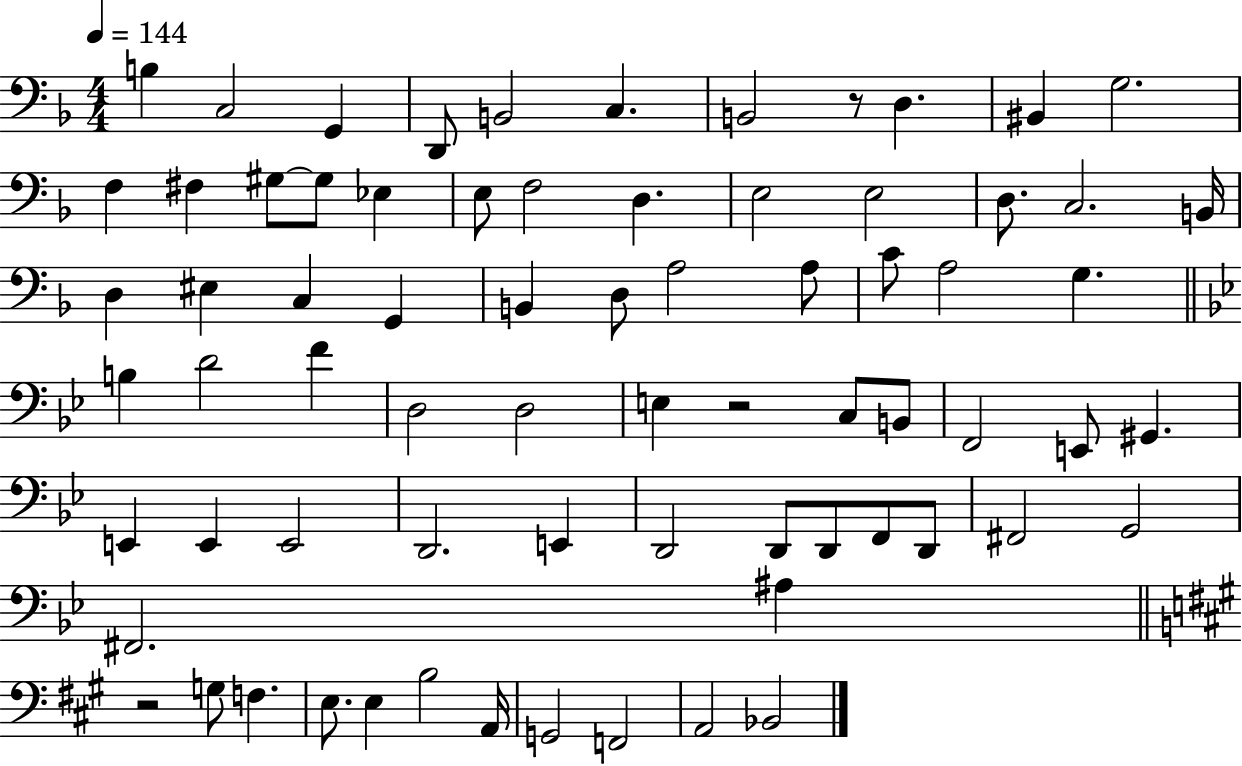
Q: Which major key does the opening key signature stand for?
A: F major